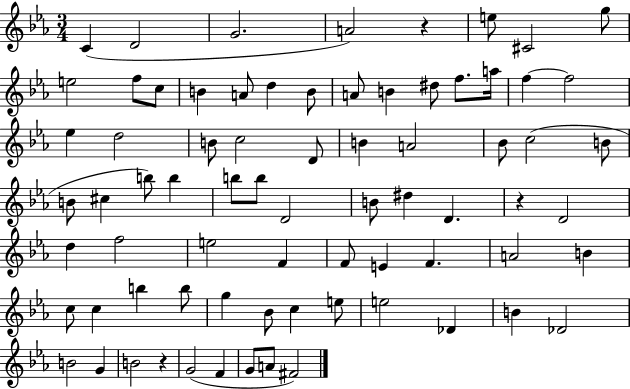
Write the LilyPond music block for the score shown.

{
  \clef treble
  \numericTimeSignature
  \time 3/4
  \key ees \major
  c'4( d'2 | g'2. | a'2) r4 | e''8 cis'2 g''8 | \break e''2 f''8 c''8 | b'4 a'8 d''4 b'8 | a'8 b'4 dis''8 f''8. a''16 | f''4~ f''2 | \break ees''4 d''2 | b'8 c''2 d'8 | b'4 a'2 | bes'8 c''2( b'8 | \break b'8 cis''4 b''8) b''4 | b''8 b''8 d'2 | b'8 dis''4 d'4. | r4 d'2 | \break d''4 f''2 | e''2 f'4 | f'8 e'4 f'4. | a'2 b'4 | \break c''8 c''4 b''4 b''8 | g''4 bes'8 c''4 e''8 | e''2 des'4 | b'4 des'2 | \break b'2 g'4 | b'2 r4 | g'2( f'4 | g'8 a'8 fis'2) | \break \bar "|."
}